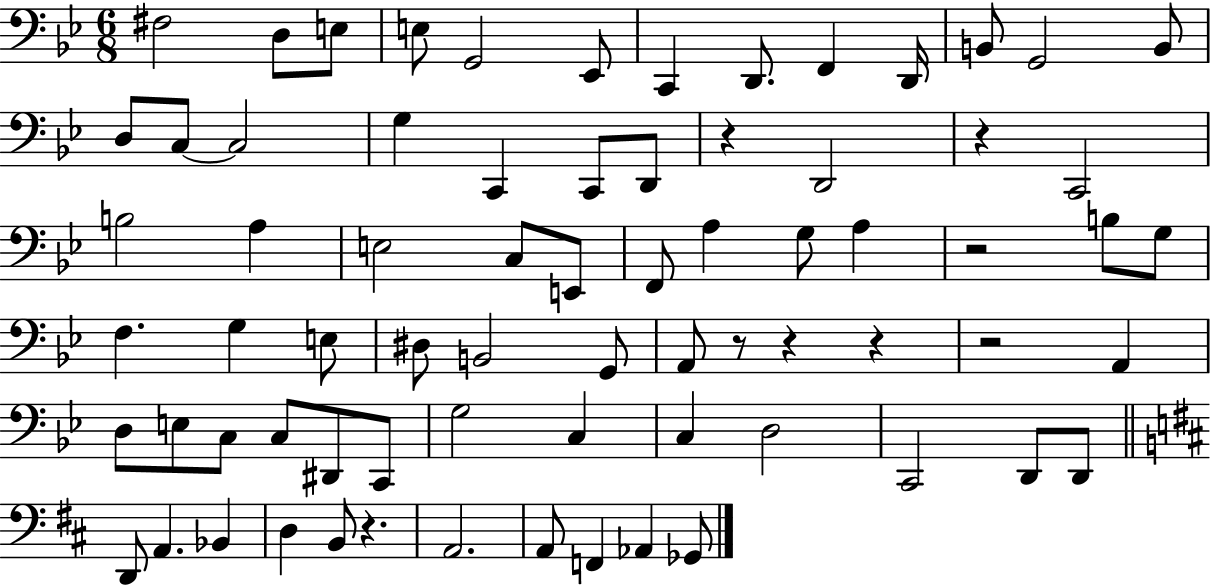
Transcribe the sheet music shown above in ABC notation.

X:1
T:
M:6/8
L:1/8
K:Bb clef=bass
^F,4 D, =E, | =E, G,,4 _E,, | C,,2 D,,3/2 F,,2 D,,/2 | =B,, G,,4 =B,, |
D, C,- C,4 | G,2 C,,2 C,, D,, | z2 D,,4 | z2 C,,4 |
=B,4 A,2 | =E,4 C, =E,, | F,, A,2 G, A,2 | z4 =B, G, |
F,3 G,2 =E, | ^D, =B,,4 G,, | A,, z z2 z2 | z4 A,,2 |
D, =E, C, C, ^D,, C,, | G,4 C,2 | C,2 D,4 | C,,4 D,, D,, ||
K:D clef=bass
D,, A,,3 _B,,2 | D,2 B,, z3 | A,,6 | A,, =F,,2 _A,,2 _G,, |]